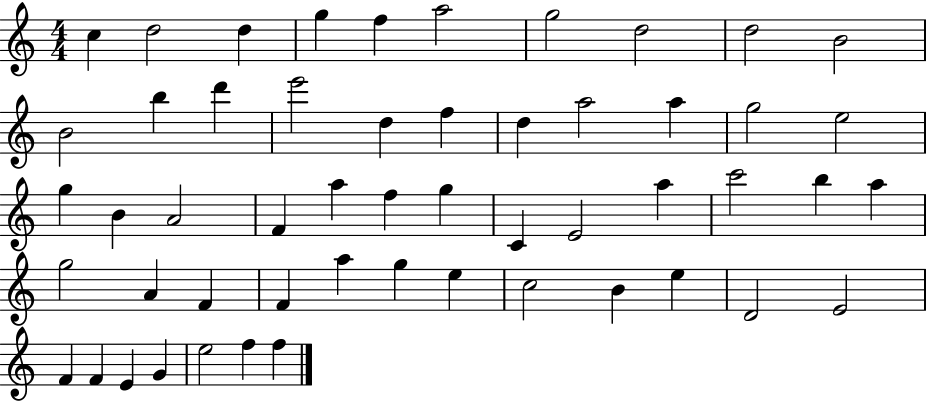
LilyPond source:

{
  \clef treble
  \numericTimeSignature
  \time 4/4
  \key c \major
  c''4 d''2 d''4 | g''4 f''4 a''2 | g''2 d''2 | d''2 b'2 | \break b'2 b''4 d'''4 | e'''2 d''4 f''4 | d''4 a''2 a''4 | g''2 e''2 | \break g''4 b'4 a'2 | f'4 a''4 f''4 g''4 | c'4 e'2 a''4 | c'''2 b''4 a''4 | \break g''2 a'4 f'4 | f'4 a''4 g''4 e''4 | c''2 b'4 e''4 | d'2 e'2 | \break f'4 f'4 e'4 g'4 | e''2 f''4 f''4 | \bar "|."
}